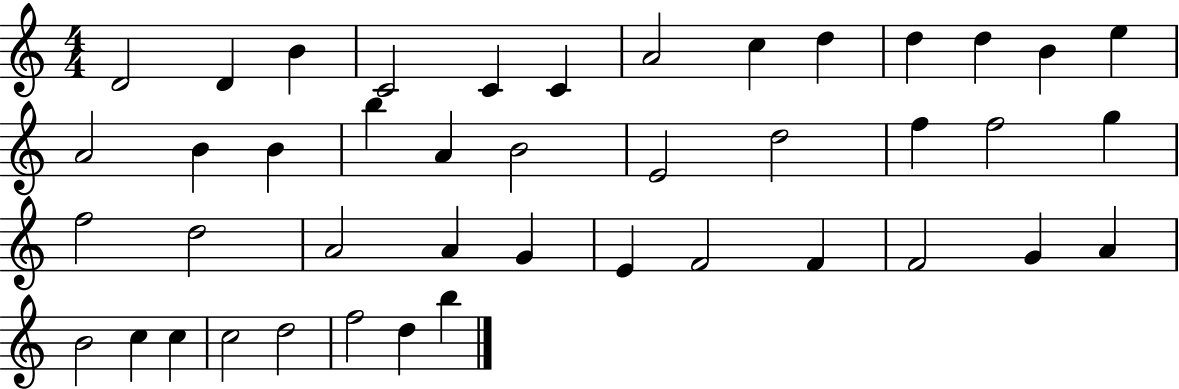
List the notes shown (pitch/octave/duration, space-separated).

D4/h D4/q B4/q C4/h C4/q C4/q A4/h C5/q D5/q D5/q D5/q B4/q E5/q A4/h B4/q B4/q B5/q A4/q B4/h E4/h D5/h F5/q F5/h G5/q F5/h D5/h A4/h A4/q G4/q E4/q F4/h F4/q F4/h G4/q A4/q B4/h C5/q C5/q C5/h D5/h F5/h D5/q B5/q